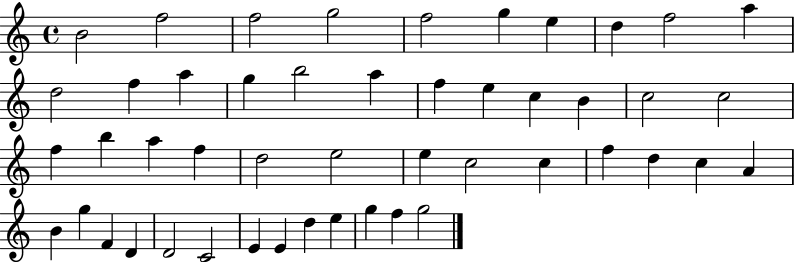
B4/h F5/h F5/h G5/h F5/h G5/q E5/q D5/q F5/h A5/q D5/h F5/q A5/q G5/q B5/h A5/q F5/q E5/q C5/q B4/q C5/h C5/h F5/q B5/q A5/q F5/q D5/h E5/h E5/q C5/h C5/q F5/q D5/q C5/q A4/q B4/q G5/q F4/q D4/q D4/h C4/h E4/q E4/q D5/q E5/q G5/q F5/q G5/h